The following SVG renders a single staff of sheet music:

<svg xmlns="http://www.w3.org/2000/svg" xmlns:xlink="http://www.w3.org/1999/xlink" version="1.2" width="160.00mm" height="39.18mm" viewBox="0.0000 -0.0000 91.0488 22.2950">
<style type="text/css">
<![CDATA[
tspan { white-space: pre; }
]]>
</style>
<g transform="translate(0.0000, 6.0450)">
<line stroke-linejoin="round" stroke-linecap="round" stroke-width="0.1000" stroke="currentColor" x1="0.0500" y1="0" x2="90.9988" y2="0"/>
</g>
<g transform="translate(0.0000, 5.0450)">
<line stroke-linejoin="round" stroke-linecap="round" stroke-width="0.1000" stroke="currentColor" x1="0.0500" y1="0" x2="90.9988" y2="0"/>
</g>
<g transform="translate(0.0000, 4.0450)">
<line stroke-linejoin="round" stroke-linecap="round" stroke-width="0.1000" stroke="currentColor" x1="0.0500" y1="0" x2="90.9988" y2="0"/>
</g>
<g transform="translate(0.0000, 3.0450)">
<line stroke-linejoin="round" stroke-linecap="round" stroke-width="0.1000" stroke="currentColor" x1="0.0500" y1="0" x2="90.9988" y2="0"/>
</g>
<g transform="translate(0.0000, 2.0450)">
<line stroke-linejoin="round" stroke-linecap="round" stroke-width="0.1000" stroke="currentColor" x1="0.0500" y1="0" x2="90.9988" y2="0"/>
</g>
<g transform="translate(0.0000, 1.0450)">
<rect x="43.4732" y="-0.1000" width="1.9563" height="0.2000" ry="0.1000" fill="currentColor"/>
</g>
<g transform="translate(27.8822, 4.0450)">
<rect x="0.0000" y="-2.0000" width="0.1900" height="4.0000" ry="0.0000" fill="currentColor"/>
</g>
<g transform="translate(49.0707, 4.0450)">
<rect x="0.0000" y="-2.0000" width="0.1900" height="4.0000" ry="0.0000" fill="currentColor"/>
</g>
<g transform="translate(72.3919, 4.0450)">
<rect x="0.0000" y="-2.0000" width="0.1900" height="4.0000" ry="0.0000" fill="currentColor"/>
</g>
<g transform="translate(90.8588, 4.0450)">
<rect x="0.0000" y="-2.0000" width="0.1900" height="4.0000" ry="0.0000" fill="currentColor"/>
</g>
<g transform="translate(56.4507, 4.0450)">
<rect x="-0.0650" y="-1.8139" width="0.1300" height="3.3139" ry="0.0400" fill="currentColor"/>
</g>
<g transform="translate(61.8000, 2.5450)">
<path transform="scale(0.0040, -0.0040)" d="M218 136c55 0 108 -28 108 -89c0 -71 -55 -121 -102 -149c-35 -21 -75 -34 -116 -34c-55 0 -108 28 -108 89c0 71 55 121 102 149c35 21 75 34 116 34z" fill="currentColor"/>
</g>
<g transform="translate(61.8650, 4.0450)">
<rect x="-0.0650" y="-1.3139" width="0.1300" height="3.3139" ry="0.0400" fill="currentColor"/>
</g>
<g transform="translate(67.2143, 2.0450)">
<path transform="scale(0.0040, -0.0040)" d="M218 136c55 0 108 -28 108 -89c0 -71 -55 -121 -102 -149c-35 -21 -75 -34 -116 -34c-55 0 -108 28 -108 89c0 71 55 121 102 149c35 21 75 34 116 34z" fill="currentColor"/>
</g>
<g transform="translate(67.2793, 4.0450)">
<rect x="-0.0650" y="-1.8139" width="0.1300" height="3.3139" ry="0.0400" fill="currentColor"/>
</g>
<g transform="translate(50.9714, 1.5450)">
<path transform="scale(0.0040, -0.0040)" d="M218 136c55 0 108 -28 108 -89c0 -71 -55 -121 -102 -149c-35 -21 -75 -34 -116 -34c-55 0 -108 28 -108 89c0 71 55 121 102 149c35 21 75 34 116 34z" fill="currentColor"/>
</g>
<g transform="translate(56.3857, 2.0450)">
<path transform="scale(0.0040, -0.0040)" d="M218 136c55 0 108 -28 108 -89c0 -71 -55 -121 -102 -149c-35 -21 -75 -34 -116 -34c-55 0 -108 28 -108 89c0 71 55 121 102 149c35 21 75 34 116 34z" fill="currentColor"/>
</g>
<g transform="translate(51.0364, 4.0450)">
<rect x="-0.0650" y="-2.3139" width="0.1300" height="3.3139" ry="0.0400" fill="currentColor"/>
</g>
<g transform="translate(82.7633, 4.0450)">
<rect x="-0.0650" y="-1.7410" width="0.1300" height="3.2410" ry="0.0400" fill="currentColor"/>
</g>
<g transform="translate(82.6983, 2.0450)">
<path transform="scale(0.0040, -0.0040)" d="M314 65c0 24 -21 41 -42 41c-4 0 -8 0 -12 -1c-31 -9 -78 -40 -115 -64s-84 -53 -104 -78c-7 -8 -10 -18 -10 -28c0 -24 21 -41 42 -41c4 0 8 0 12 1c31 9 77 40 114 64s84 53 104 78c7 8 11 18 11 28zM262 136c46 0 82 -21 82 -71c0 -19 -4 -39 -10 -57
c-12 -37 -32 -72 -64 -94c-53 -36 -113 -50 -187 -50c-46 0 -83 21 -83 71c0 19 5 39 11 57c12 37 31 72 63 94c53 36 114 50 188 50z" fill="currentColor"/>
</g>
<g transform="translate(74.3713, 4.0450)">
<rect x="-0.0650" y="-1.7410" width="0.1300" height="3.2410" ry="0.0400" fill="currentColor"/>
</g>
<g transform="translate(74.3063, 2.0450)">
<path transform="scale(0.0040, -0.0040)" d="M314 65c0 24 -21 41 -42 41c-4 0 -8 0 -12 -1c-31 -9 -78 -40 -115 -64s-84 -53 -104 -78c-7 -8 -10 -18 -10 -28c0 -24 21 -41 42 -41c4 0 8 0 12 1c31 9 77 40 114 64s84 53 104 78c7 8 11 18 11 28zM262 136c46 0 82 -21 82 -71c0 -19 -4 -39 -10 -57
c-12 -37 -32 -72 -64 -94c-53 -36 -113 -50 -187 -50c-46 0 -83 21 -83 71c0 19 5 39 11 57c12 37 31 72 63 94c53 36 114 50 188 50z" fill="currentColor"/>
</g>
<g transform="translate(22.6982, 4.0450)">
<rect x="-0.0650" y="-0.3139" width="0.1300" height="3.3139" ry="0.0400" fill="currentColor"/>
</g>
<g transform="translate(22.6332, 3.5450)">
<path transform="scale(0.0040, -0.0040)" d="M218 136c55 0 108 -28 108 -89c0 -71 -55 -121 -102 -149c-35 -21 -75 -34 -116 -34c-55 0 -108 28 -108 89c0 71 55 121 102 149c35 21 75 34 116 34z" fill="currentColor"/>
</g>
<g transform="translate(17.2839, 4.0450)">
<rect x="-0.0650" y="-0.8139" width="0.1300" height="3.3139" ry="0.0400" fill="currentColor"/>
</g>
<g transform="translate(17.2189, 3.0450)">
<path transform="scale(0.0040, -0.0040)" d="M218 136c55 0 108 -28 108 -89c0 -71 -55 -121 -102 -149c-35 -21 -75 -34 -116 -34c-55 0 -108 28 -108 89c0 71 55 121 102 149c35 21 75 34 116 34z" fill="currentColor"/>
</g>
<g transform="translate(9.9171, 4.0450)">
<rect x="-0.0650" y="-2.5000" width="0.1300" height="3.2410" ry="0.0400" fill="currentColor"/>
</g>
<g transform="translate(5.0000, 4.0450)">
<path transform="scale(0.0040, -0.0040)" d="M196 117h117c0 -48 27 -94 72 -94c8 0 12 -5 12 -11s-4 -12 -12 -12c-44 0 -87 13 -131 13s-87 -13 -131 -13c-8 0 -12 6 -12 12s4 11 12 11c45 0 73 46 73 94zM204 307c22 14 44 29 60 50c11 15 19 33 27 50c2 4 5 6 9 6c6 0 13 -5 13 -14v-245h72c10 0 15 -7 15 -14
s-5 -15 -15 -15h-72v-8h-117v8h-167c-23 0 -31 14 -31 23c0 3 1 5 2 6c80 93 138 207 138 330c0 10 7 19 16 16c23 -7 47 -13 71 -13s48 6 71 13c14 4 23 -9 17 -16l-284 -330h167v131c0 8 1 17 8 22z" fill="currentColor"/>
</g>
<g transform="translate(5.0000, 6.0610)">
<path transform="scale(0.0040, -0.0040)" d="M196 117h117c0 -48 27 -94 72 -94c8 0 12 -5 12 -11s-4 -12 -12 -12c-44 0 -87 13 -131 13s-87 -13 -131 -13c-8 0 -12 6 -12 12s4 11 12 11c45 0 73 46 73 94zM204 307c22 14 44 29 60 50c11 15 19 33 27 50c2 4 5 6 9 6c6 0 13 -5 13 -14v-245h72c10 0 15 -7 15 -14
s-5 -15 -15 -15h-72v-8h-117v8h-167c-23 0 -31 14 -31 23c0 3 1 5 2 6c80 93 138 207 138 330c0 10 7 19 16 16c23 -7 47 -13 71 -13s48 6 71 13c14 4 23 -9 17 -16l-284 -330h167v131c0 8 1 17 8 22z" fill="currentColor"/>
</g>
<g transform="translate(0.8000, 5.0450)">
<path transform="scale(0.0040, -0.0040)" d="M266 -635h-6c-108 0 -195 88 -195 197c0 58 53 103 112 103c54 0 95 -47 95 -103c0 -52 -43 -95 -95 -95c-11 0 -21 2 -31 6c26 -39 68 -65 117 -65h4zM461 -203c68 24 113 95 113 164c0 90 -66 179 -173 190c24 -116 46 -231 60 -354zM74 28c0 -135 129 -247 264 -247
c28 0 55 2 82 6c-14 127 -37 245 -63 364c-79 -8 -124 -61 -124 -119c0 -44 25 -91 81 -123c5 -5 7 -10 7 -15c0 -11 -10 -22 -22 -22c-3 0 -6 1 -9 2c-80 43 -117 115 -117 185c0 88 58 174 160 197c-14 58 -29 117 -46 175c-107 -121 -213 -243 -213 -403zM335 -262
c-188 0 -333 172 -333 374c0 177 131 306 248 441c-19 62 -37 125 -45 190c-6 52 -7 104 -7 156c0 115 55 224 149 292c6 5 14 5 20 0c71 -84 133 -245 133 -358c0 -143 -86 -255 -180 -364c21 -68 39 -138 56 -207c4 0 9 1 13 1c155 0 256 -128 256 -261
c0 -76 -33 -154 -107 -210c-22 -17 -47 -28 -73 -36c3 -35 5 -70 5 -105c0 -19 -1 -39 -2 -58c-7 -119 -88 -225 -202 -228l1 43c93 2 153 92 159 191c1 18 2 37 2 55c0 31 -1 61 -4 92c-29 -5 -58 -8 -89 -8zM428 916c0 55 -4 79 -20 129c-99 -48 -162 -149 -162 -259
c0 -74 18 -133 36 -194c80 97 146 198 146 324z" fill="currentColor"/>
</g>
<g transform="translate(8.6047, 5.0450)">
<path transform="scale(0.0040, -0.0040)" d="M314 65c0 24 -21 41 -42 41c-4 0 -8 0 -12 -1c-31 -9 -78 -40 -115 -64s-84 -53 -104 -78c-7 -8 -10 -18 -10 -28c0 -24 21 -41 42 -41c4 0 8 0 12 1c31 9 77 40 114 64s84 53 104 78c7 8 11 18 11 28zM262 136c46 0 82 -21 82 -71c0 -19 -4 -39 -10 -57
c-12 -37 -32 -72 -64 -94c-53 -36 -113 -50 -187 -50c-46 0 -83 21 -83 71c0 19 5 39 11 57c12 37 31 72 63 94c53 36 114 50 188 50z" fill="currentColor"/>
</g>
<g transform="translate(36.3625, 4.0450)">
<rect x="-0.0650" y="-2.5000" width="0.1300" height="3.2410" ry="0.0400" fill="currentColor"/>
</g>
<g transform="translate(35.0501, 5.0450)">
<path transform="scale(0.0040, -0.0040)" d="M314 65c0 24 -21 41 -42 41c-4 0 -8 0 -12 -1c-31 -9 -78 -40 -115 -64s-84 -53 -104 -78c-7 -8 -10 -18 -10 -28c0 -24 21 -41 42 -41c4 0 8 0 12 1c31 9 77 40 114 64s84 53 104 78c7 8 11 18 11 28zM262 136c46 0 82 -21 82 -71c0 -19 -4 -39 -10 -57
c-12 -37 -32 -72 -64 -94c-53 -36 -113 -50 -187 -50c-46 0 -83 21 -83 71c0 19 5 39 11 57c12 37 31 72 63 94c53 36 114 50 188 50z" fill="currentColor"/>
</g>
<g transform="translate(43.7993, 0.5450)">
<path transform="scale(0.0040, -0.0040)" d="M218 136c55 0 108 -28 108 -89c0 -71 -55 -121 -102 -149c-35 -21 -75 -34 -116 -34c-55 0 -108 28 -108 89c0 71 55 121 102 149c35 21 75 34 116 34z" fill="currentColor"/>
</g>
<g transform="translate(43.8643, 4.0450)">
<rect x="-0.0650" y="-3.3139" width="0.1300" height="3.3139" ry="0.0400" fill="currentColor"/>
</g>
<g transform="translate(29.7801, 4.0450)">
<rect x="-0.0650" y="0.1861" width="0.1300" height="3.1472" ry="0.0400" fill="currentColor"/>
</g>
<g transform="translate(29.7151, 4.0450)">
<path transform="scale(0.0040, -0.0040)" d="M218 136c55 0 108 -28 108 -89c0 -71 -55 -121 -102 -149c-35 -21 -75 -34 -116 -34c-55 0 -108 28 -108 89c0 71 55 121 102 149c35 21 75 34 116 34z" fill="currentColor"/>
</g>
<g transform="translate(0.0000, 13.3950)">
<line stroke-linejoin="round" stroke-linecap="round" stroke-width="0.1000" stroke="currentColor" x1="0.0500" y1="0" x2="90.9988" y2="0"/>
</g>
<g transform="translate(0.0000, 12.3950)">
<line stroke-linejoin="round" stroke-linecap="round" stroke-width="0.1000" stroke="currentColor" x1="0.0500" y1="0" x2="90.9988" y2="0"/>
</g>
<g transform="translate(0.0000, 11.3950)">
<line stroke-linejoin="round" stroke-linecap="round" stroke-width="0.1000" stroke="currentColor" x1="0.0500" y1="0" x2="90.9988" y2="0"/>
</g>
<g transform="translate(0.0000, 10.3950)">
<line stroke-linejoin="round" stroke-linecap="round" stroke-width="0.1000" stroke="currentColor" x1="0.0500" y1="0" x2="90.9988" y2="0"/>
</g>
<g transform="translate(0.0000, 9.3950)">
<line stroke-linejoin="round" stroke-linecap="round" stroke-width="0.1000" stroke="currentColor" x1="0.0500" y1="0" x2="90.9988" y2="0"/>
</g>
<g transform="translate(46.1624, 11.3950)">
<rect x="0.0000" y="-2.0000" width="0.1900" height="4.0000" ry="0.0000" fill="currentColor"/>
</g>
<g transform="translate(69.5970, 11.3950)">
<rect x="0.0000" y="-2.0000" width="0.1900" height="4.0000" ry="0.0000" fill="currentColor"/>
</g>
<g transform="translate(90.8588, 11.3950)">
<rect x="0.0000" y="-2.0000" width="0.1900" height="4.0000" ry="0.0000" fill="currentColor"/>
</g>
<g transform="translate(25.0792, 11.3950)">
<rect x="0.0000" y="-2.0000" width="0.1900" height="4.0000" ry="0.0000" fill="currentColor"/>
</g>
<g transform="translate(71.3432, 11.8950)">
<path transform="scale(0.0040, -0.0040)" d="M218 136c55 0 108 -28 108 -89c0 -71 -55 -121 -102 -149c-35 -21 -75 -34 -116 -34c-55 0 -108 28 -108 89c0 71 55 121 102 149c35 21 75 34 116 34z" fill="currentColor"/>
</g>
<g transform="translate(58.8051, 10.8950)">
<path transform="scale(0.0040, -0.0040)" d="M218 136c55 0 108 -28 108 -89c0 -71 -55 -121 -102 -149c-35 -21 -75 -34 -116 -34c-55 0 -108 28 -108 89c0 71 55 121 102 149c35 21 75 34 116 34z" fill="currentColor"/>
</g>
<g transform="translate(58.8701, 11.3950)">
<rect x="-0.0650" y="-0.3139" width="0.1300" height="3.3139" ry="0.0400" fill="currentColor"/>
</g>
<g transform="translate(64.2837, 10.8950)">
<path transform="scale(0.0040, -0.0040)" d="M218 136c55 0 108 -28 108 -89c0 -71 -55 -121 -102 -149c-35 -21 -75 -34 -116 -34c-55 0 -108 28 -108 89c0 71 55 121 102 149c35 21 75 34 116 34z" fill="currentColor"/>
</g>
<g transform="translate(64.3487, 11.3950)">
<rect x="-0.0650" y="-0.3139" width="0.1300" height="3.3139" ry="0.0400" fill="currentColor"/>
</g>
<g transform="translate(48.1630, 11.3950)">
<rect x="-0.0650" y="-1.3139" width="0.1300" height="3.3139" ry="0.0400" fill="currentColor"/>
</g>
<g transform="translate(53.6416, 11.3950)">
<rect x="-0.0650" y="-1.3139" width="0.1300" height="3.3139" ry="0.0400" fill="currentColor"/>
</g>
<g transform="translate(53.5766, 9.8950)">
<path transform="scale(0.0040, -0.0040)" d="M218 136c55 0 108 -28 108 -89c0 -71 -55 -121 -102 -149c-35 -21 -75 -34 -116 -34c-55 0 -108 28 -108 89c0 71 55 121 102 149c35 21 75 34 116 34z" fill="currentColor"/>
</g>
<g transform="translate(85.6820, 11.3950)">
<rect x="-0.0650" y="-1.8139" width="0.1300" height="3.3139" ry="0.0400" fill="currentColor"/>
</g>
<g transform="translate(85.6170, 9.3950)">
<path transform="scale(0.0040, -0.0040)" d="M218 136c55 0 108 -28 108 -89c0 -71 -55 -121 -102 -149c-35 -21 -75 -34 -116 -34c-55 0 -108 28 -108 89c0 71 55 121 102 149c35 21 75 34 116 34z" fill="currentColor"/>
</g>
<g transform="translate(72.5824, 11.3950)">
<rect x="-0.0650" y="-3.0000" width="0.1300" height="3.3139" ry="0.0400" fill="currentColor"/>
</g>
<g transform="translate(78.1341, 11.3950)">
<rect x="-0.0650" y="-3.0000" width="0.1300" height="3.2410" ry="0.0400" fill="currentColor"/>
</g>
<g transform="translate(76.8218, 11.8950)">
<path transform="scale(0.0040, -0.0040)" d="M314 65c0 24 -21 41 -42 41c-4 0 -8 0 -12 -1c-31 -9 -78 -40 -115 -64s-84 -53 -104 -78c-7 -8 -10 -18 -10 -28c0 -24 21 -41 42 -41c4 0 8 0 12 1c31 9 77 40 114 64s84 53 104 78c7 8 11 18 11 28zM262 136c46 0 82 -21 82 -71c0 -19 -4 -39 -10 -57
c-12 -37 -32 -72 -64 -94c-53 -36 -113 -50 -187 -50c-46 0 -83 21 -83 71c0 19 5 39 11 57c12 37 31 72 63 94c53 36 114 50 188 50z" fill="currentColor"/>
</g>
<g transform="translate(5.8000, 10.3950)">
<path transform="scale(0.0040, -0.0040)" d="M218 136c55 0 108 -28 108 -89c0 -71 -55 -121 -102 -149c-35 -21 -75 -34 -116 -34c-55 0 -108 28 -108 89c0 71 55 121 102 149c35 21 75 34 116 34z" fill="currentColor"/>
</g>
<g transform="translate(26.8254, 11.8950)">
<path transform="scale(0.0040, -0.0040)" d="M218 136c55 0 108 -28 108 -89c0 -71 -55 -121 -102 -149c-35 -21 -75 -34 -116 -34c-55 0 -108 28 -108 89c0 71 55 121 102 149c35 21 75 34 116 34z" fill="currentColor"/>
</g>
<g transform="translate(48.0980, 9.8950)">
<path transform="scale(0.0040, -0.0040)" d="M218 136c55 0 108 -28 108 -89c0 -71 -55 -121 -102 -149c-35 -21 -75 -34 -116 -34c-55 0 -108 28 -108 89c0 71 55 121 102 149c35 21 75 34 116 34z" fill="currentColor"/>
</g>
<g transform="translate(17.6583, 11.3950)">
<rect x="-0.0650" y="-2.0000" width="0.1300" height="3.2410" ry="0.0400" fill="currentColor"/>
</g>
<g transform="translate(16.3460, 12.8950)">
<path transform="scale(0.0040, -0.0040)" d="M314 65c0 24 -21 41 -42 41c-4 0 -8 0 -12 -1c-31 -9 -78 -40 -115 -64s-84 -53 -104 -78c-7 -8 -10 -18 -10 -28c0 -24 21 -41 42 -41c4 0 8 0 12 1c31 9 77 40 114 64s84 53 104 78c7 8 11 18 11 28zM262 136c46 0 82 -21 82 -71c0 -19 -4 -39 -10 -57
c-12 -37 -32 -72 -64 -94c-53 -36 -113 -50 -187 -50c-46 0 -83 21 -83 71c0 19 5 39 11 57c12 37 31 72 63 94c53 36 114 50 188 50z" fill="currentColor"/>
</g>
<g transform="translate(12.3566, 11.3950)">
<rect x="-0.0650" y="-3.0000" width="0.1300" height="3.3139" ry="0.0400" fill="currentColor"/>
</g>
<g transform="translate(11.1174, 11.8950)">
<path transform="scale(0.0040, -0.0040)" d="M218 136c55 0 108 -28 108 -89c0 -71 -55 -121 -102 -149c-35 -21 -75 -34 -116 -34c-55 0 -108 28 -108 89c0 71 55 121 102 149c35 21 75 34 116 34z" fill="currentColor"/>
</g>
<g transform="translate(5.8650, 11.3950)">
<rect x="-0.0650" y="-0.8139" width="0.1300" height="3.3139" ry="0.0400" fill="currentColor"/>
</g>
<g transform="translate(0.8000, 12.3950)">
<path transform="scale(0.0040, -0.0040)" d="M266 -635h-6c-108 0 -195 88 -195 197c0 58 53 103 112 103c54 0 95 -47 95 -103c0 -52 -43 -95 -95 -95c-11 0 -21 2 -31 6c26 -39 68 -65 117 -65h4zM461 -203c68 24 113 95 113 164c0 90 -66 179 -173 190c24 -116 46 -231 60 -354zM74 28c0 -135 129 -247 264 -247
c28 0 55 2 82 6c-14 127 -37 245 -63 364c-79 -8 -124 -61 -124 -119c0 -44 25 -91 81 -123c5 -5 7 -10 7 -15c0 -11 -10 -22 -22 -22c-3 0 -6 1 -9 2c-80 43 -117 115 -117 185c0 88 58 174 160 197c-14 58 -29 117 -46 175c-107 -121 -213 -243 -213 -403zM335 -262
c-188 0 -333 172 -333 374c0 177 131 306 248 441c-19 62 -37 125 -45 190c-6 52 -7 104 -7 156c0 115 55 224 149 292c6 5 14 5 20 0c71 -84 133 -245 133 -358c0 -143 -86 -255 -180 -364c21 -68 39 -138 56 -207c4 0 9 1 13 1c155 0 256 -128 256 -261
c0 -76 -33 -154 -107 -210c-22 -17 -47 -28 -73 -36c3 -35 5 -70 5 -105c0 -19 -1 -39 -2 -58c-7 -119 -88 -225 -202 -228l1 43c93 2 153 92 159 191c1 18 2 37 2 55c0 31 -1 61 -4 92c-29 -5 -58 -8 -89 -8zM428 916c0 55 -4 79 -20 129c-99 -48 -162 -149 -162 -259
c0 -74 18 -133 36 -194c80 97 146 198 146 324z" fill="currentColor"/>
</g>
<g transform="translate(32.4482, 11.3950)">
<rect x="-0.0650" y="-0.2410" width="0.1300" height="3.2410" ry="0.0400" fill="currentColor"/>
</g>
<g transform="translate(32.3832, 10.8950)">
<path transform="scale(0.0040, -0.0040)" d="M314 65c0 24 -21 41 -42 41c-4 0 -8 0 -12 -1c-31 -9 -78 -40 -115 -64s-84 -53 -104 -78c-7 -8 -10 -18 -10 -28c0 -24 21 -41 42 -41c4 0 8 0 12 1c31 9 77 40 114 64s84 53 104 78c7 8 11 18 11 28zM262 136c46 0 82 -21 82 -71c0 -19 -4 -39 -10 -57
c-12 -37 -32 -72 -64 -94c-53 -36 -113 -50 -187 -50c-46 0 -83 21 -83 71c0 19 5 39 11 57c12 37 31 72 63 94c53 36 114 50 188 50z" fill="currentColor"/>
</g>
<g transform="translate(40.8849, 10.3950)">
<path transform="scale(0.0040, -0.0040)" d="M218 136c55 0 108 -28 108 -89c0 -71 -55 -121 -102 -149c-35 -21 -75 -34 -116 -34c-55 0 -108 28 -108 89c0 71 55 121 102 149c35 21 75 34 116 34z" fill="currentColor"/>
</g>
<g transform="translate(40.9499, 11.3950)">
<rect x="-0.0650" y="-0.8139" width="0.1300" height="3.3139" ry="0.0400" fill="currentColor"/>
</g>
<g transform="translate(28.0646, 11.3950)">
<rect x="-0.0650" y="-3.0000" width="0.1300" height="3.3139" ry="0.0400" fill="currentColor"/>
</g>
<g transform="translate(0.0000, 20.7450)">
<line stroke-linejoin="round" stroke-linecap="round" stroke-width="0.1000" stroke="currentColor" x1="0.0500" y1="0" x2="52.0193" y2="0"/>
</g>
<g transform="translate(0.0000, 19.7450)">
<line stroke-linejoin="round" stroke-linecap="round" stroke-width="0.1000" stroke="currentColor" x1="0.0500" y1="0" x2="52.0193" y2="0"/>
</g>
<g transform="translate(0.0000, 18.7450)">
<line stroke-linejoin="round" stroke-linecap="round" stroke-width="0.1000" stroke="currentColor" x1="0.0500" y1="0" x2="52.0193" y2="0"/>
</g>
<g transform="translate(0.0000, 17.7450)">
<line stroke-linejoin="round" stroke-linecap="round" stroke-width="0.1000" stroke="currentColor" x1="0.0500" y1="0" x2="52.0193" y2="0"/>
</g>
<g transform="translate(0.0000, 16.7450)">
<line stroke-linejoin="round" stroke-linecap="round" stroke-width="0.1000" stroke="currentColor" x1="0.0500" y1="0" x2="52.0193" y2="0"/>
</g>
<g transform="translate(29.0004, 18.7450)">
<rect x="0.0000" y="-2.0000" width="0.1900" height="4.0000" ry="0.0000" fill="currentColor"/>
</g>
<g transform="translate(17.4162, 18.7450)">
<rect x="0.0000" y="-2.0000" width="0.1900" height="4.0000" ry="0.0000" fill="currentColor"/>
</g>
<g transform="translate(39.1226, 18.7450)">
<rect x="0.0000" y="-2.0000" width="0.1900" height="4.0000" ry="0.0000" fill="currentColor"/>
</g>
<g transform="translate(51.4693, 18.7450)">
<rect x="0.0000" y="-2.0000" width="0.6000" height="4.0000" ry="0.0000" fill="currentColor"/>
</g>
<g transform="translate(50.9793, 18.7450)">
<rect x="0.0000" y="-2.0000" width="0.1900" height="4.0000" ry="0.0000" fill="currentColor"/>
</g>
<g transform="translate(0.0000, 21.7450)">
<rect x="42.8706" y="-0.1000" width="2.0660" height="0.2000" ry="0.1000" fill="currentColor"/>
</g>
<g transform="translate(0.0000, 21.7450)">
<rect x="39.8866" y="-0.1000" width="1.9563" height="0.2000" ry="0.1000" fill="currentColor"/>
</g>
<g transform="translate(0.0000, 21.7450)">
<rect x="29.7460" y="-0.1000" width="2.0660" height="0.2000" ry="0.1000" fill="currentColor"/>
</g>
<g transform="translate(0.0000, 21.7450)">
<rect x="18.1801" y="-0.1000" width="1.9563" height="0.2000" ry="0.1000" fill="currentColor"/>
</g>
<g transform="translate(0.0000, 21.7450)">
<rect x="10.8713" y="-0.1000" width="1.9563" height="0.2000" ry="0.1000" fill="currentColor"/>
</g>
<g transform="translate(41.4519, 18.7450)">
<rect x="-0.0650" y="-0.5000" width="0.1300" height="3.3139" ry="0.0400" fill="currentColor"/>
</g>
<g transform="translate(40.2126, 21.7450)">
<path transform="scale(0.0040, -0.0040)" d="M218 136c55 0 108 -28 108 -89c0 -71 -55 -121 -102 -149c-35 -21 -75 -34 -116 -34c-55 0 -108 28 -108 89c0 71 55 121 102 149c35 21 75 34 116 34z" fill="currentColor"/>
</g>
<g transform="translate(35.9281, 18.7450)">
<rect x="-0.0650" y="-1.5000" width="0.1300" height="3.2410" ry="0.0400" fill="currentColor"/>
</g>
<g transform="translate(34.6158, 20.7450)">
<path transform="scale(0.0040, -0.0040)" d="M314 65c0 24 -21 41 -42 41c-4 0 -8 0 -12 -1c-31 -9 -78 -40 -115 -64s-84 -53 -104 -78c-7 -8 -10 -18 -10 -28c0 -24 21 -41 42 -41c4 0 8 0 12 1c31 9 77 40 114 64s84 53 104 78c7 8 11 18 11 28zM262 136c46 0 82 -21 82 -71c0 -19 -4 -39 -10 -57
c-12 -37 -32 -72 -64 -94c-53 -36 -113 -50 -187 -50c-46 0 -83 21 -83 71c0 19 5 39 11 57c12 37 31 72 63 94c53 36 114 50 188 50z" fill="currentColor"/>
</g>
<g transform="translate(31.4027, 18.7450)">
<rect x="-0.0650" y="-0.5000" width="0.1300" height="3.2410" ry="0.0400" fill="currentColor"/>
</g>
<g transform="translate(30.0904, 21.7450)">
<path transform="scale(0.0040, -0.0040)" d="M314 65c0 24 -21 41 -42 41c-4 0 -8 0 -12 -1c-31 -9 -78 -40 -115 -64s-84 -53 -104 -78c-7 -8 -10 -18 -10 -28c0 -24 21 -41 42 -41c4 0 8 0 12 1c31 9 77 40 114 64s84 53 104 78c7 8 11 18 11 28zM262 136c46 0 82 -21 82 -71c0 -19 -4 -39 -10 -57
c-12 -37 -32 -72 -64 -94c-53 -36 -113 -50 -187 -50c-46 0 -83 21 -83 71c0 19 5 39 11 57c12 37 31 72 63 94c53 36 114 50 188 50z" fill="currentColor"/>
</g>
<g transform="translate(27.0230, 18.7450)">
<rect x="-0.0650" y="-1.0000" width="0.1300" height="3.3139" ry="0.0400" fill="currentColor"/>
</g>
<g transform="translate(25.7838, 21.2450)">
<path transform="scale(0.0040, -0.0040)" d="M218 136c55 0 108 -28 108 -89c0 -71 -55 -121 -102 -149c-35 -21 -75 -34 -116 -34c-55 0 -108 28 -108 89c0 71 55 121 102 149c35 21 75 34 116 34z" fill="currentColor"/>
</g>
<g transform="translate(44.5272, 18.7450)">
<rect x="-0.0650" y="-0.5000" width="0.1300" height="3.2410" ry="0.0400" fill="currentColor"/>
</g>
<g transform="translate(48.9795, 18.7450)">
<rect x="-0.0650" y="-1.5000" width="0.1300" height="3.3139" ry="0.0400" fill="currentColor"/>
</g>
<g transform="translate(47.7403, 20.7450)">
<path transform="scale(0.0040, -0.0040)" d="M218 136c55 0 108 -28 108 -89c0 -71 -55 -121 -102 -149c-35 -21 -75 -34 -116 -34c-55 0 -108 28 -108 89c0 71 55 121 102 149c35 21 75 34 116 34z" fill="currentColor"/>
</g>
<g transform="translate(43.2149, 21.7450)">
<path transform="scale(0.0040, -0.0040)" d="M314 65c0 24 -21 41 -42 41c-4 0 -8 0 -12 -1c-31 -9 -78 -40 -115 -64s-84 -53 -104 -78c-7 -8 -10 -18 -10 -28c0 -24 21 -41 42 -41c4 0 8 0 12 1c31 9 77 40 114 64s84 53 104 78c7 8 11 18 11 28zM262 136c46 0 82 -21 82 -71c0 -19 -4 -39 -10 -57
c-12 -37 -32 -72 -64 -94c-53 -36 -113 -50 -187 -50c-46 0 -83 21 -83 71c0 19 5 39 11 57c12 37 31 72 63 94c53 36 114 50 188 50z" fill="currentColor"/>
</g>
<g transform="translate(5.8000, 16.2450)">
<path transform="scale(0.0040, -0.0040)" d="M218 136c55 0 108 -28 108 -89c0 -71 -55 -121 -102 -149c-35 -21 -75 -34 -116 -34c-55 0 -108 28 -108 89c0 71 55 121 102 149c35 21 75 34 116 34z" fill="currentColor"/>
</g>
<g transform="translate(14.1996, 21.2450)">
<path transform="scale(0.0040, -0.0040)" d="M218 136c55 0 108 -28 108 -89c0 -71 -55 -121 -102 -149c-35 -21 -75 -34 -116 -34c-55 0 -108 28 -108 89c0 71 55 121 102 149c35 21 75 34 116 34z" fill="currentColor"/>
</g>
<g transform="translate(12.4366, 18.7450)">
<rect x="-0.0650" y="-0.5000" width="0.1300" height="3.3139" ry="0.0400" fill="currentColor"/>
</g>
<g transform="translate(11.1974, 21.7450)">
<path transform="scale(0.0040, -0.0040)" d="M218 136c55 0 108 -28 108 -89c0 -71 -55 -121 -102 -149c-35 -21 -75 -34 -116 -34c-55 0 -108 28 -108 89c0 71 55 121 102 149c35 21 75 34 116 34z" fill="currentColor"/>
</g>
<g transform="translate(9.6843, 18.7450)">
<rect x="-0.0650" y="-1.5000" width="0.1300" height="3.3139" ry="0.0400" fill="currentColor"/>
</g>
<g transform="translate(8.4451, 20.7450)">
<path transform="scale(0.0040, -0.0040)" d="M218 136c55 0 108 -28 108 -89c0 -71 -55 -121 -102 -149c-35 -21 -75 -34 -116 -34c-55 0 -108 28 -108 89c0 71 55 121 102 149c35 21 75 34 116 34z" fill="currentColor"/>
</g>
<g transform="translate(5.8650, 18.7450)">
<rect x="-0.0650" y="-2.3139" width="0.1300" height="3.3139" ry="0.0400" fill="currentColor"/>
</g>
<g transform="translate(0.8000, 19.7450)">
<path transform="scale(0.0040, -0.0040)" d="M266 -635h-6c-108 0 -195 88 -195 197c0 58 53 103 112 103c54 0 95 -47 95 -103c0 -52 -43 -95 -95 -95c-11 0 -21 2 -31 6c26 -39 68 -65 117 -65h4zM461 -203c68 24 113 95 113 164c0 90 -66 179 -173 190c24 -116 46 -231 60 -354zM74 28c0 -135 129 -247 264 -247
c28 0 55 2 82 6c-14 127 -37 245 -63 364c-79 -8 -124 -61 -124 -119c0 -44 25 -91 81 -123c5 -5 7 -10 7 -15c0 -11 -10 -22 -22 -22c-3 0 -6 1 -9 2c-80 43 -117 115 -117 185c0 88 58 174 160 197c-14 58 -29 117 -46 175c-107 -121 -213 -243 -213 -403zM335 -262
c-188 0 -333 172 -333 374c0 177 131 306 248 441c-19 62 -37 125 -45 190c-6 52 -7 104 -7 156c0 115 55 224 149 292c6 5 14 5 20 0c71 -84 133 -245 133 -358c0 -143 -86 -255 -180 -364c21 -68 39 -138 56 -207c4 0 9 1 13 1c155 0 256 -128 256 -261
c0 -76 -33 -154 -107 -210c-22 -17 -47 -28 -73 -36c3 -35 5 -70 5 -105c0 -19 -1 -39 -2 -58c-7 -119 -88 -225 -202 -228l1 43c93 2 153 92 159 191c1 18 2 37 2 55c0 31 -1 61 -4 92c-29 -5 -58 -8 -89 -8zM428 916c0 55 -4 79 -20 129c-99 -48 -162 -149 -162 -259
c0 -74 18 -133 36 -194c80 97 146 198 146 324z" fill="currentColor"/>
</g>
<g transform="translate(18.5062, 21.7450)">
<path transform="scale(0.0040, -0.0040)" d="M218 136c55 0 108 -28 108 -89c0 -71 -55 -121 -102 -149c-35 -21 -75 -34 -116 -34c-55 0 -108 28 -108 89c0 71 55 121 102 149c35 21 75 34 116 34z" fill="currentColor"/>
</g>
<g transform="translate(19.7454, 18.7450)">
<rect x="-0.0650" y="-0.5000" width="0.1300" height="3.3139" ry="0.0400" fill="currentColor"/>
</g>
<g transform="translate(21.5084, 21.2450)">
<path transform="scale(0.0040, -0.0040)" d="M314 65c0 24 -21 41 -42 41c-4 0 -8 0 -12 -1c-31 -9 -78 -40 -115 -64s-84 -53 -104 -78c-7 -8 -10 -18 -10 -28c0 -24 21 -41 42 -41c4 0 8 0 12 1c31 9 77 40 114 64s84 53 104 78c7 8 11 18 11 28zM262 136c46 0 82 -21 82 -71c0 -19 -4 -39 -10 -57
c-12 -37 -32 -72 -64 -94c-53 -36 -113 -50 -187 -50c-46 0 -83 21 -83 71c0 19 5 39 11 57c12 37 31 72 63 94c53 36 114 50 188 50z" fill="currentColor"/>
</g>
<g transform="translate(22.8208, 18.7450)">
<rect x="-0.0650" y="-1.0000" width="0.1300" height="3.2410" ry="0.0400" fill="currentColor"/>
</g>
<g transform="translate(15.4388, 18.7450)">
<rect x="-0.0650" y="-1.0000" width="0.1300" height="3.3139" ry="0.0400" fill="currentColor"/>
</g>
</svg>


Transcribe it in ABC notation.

X:1
T:
M:4/4
L:1/8
K:C
G4 d2 c2 | B2 G4 b2 | g2 f2 e2 f2 | f4 f4 |
d2 A2 F4 | A2 c4 d2 | e2 e2 c2 c2 | A2 A4 f2 |
g2 E2 C2 D2 | C2 D4 D2 | C4 E4 | C2 C4 E2 |]